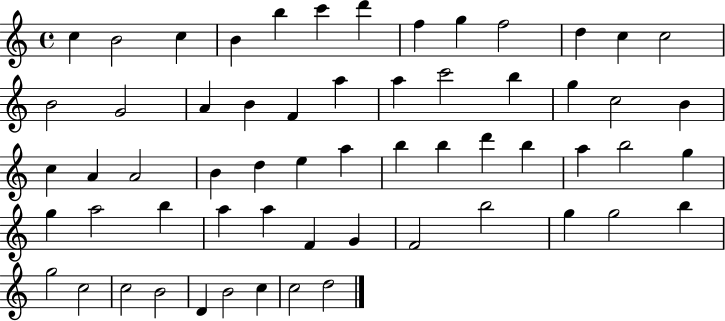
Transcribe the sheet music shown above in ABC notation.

X:1
T:
M:C
L:1/8
K:C
c2 B4 c2 | B2 b2 c'2 d'2 | f2 g2 f4 | d2 c2 c4 |
B4 G4 | A2 B2 F2 a2 | a2 c'4 b2 | g2 c4 B2 |
c2 A2 A4 | B2 d2 e2 a2 | b2 b2 d'2 b2 | a2 b4 g2 |
g2 a4 b2 | a2 a2 F2 G2 | F4 b4 | g2 g4 b2 |
g4 c4 | c4 B4 | D2 B4 c2 | c4 d4 |]